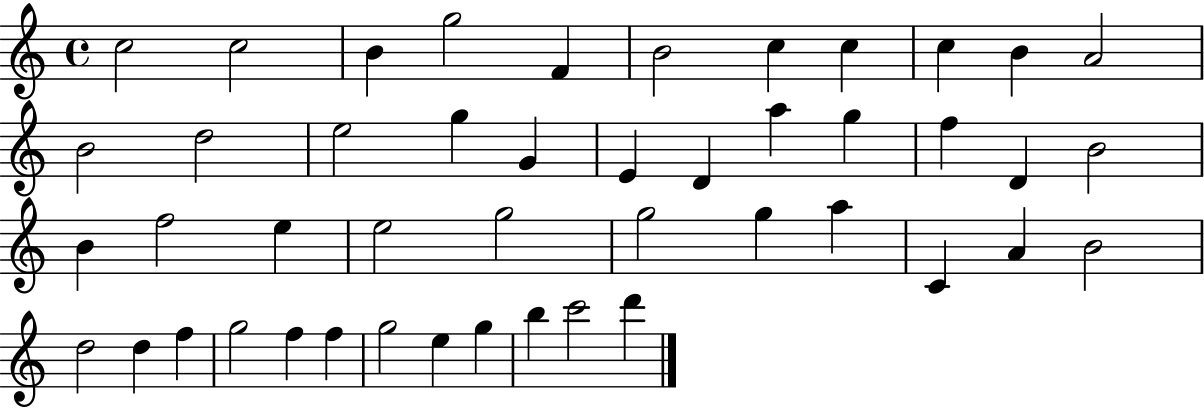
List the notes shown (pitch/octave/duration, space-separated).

C5/h C5/h B4/q G5/h F4/q B4/h C5/q C5/q C5/q B4/q A4/h B4/h D5/h E5/h G5/q G4/q E4/q D4/q A5/q G5/q F5/q D4/q B4/h B4/q F5/h E5/q E5/h G5/h G5/h G5/q A5/q C4/q A4/q B4/h D5/h D5/q F5/q G5/h F5/q F5/q G5/h E5/q G5/q B5/q C6/h D6/q